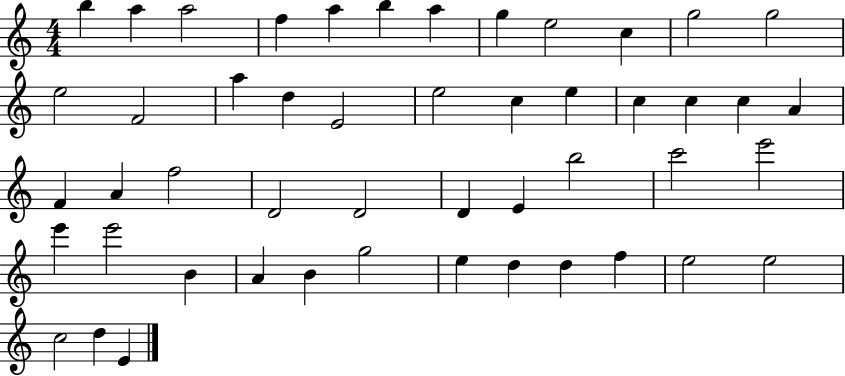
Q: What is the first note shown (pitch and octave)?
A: B5